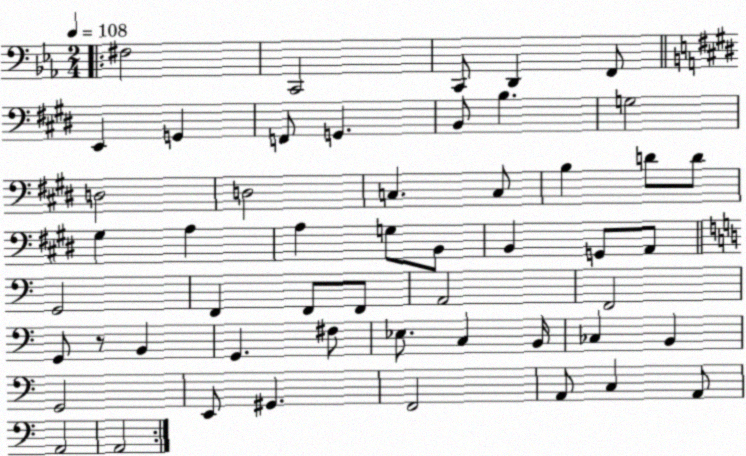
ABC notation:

X:1
T:
M:2/4
L:1/8
Q:1/4=108
K:Eb clef=bass
|: ^F,4 | C,,4 | C,, D,,2 F,, ||
K:E clef=bass
E,,2 =G,,2 | =F,, =G,,3 | B,, B,3 | =G,4 |
=D,4 | =D,4 | =C,3 =C, | B,2 =D =D |
G,2 A,2 | A,2 =G, B,, | B,,2 =G,, A,, ||
K:C clef=bass
G,,4 | F,,2 F,, F,, | A,,4 | F,,4 |
G,, z B,,2 | G,,3 ^F, | _E,3/2 C,2 B,,/2 | _C,2 B,,2 |
G,,4 | E,, ^G,,3 | F,,4 | A,, C,2 A,, |
A,,4 | A,,4 :|